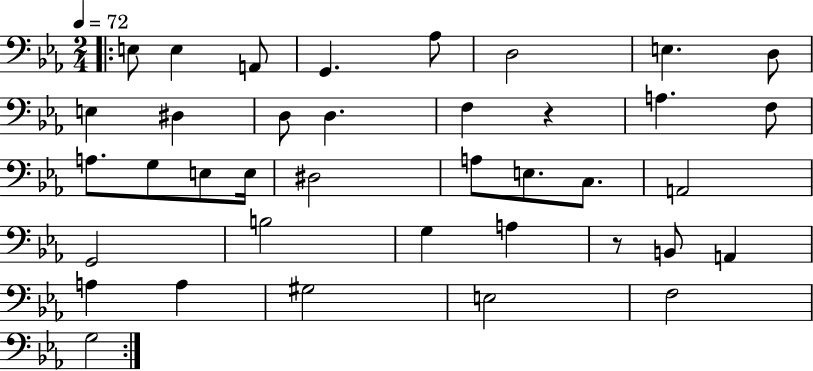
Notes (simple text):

E3/e E3/q A2/e G2/q. Ab3/e D3/h E3/q. D3/e E3/q D#3/q D3/e D3/q. F3/q R/q A3/q. F3/e A3/e. G3/e E3/e E3/s D#3/h A3/e E3/e. C3/e. A2/h G2/h B3/h G3/q A3/q R/e B2/e A2/q A3/q A3/q G#3/h E3/h F3/h G3/h